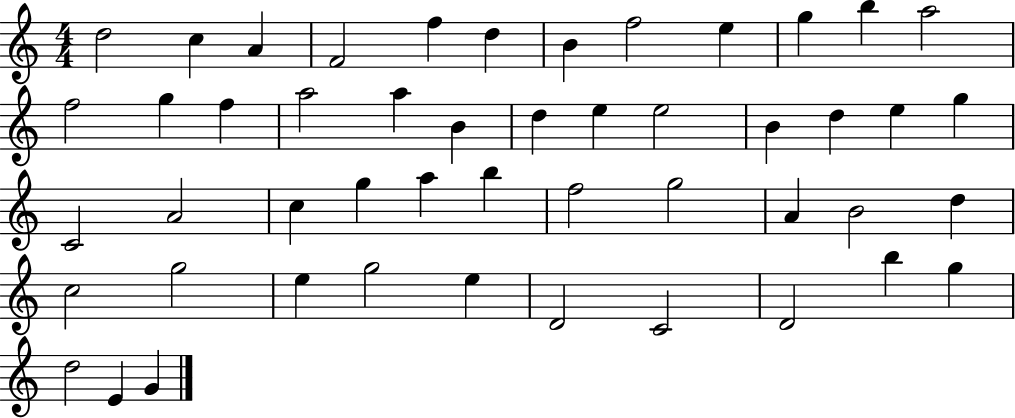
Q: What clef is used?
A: treble